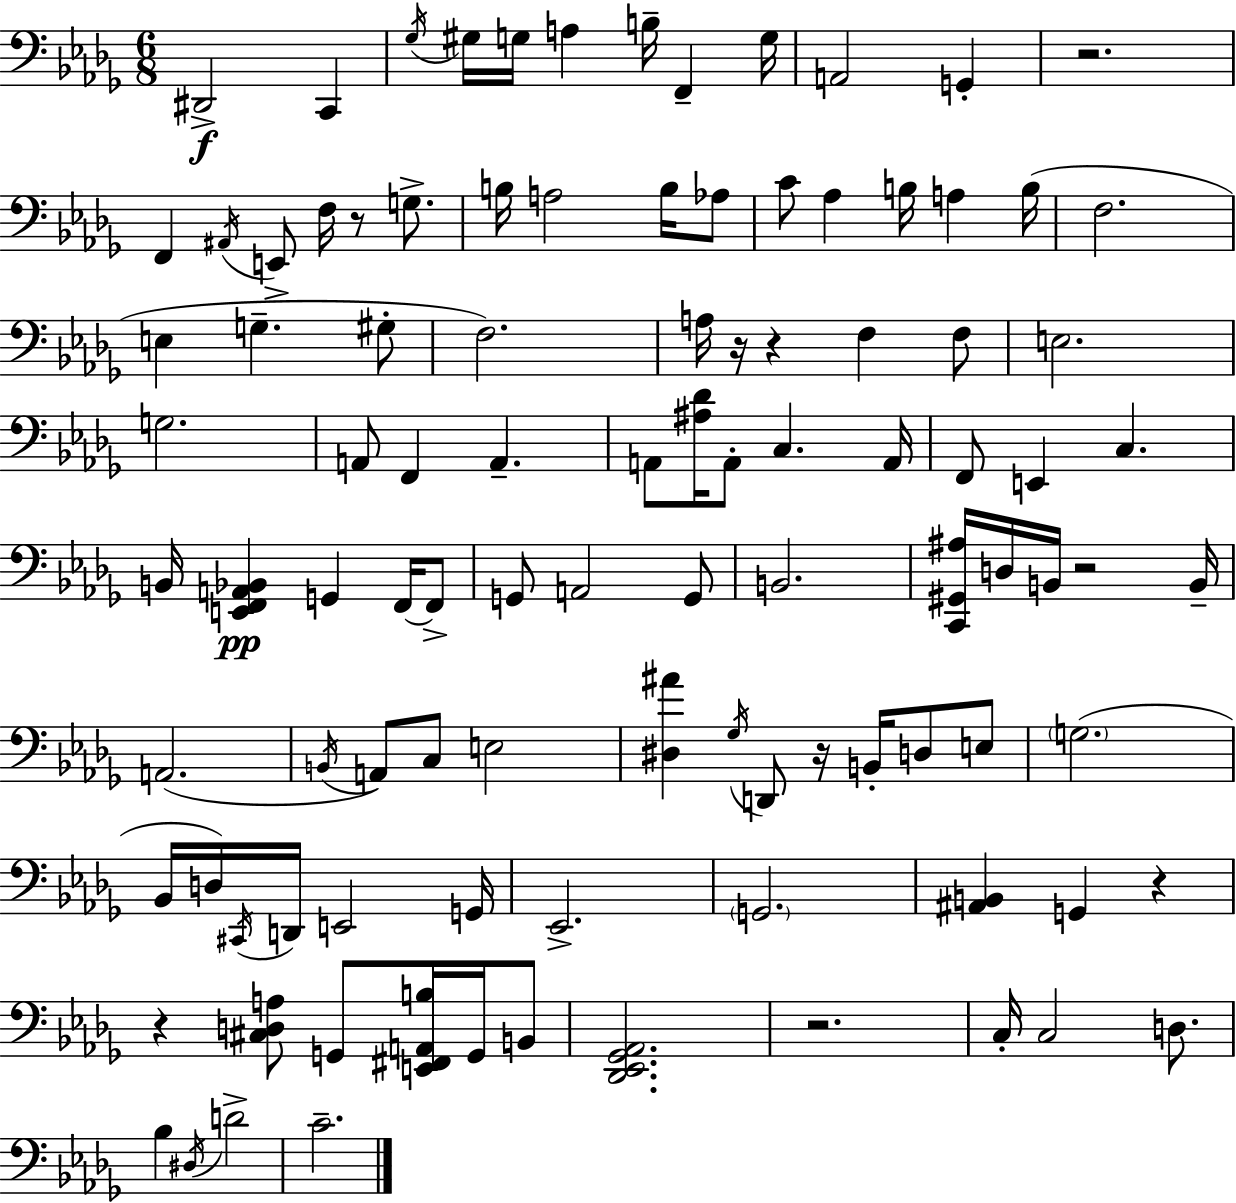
X:1
T:
M:6/8
L:1/8
K:Bbm clef=bass
!f!!accent!^D,,4 C,,2 | {/G,/2} ^G,/2 =G,/2 =A,2 !tenuto!=B,/2 !tenuto!F,,2 =G,/2 | =A,,4 .=G,,2 | z6 |
F,,2 {/^A,,/2} !accent!=E,, F,/2 z !accent!=G,3/2 | =B,/2 =A,4 =B,/2 _A, | C A,2 =B,/2 =A,2 (=B,/2 | F,6 |
=E,2 !tenuto!=G,3 .^G, | F,6) | =A,/2 z/2 z2 F,2 F, | =E,6 |
=G,6 | =A,, F,,2 !tenuto!=A,,3 | =A,, [^A,D]/2 .=A,, C,3 =A,,/2 | F,, =E,,2 C,3 |
=B,,/2 !pp![=E,,F,,=A,,_B,,]2 =G,,2 F,,/2- !accent!F,, | =G,, =A,,4 =G,, | =B,,6 | [C,,^G,,^A,]/2 =D,/2 =B,,/2 z4 !tenuto!=B,,/2 |
(=A,,6 | {/=B,,/2} =A,,) C, =E,4 | [^D,^A]2 {/G,/2} =D,, z/2 .=B,,/2 =D, =E, | (=G,6 |
B,,/2 =D,/2) {/^C,,/2} =D,,/2 =E,,4 =G,,/2 | !accent!E,,6 | =G,,6 | [^A,,=B,,]2 =G,,2 z2 |
z2 [^C,=D,=A,] =G,, [=E,,^F,,=A,,=B,]/2 =G,,/2 =B,, | [D,,E,,G,,A,,]6 | z6 | .C,/2 C,4 =D,3/2 |
B,2 {/^D,/2} !accent!=D4 | !tenuto!C6 |]